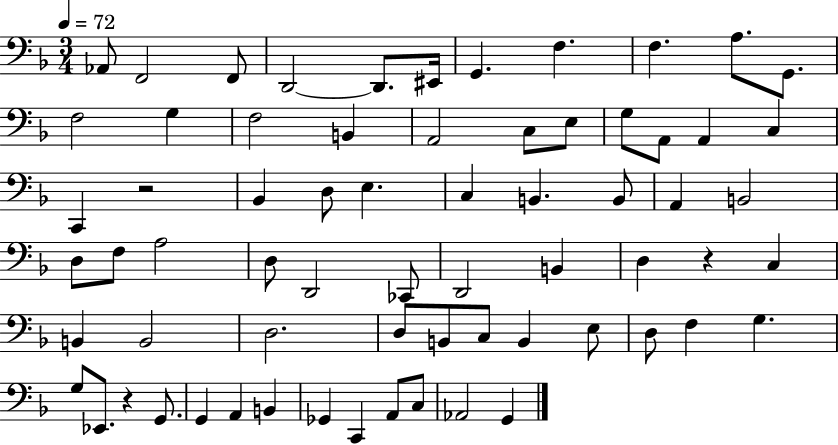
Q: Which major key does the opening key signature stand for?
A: F major